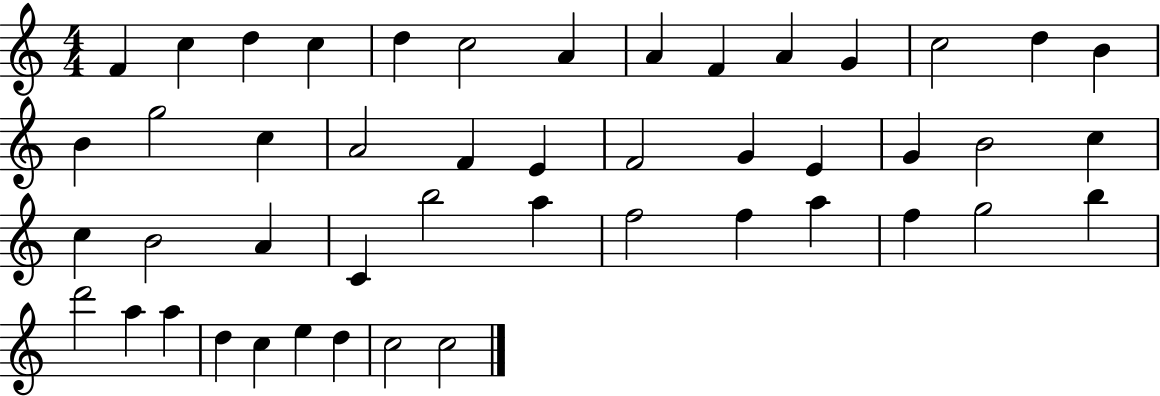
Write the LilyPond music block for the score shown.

{
  \clef treble
  \numericTimeSignature
  \time 4/4
  \key c \major
  f'4 c''4 d''4 c''4 | d''4 c''2 a'4 | a'4 f'4 a'4 g'4 | c''2 d''4 b'4 | \break b'4 g''2 c''4 | a'2 f'4 e'4 | f'2 g'4 e'4 | g'4 b'2 c''4 | \break c''4 b'2 a'4 | c'4 b''2 a''4 | f''2 f''4 a''4 | f''4 g''2 b''4 | \break d'''2 a''4 a''4 | d''4 c''4 e''4 d''4 | c''2 c''2 | \bar "|."
}